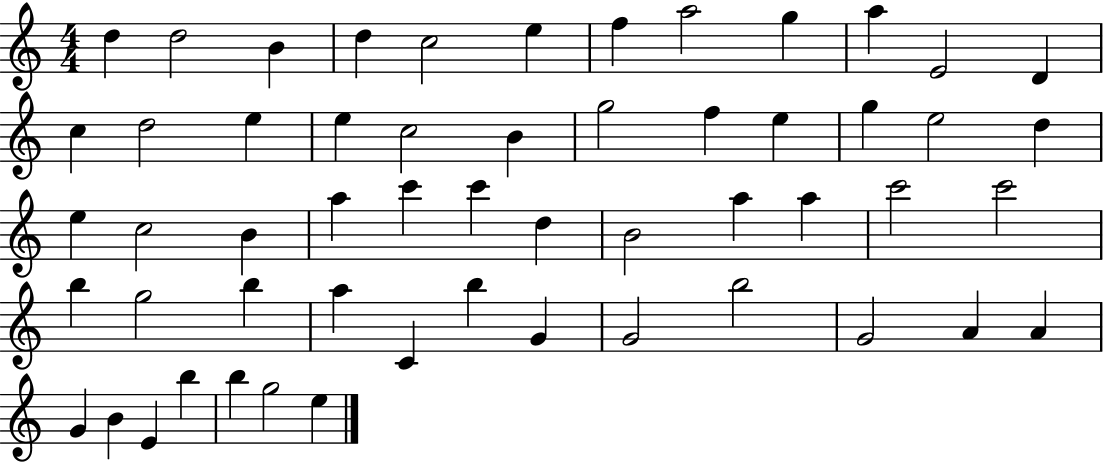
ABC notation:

X:1
T:
M:4/4
L:1/8
K:C
d2 d4 B2 | d2 c4 e2 | f2 a4 g2 | a2 E4 D2 |
c2 d4 e2 | e2 c4 B2 | g4 f2 e2 | g2 e4 d2 |
e2 c4 B2 | a2 c'2 c'2 d2 | B4 a2 a2 | c'4 c'4 |
b2 g4 b2 | a2 C2 b2 G2 | G4 b4 | G4 A2 A2 |
G2 B2 E2 b2 | b2 g4 e2 |]